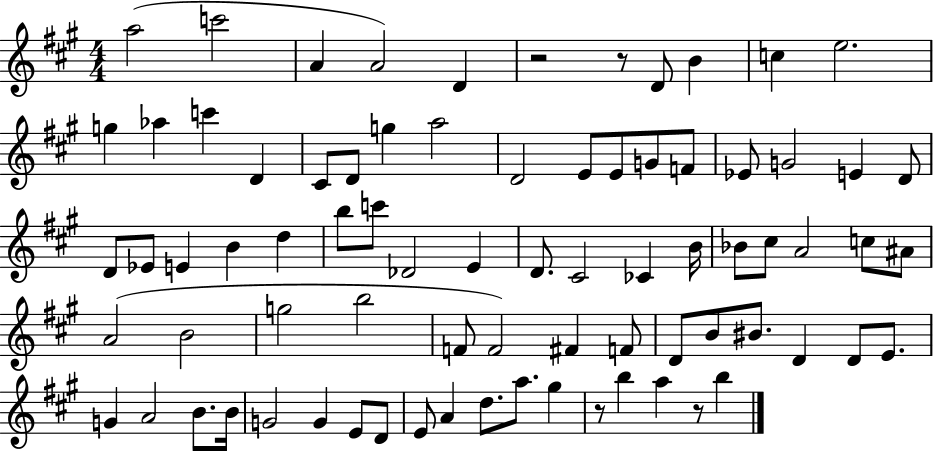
X:1
T:
M:4/4
L:1/8
K:A
(a4 =c'4 | A2 A4) D2 | z4 z D B2 | =c2 e6 |
=g2 _a2 =c'2 D2 | C D =g2 a4 | D4 E E =G =F | _E =G4 =E2 D |
D _E =E2 B2 d2 | b =c' _D4 E2 | D3/2 C4 _C2 B/2 | _B c A4 =c ^A |
(A4 B4 | =g4 b4 | =F =F4) ^F2 =F | D B ^B3/2 D2 D E3/2 |
=G2 A4 B3/2 B/2 | =G4 =G2 E D | E A2 d3/2 a3/2 g2 | z b2 a2 z b2 |]